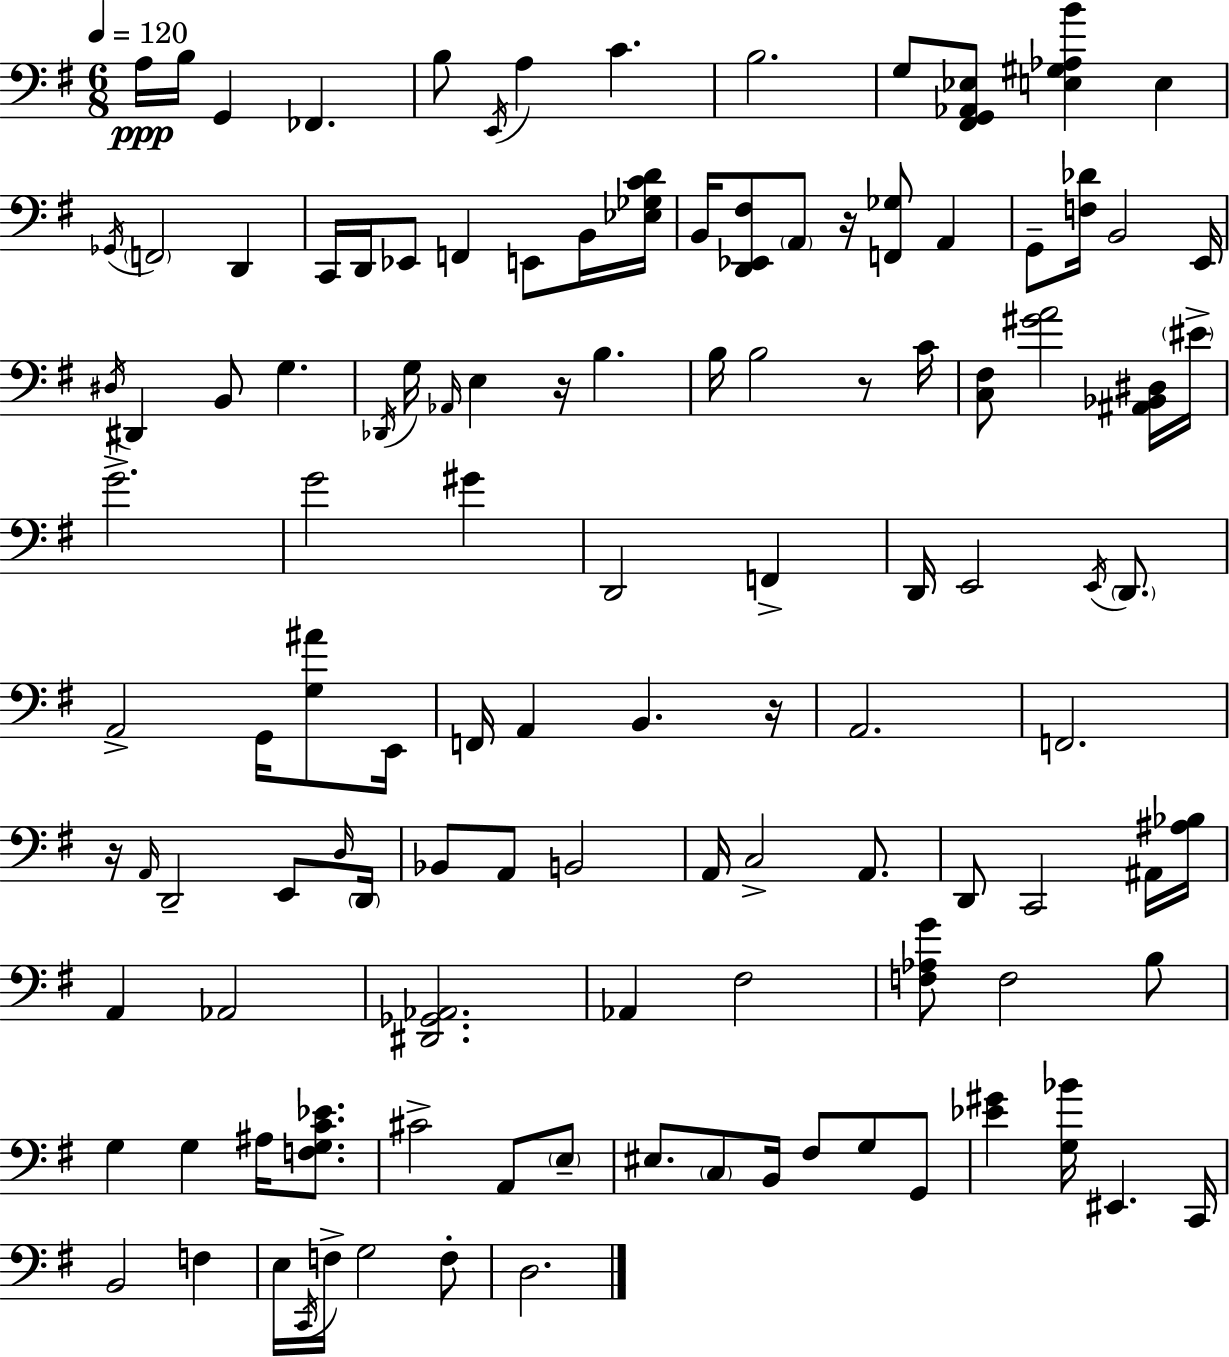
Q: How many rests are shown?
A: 5